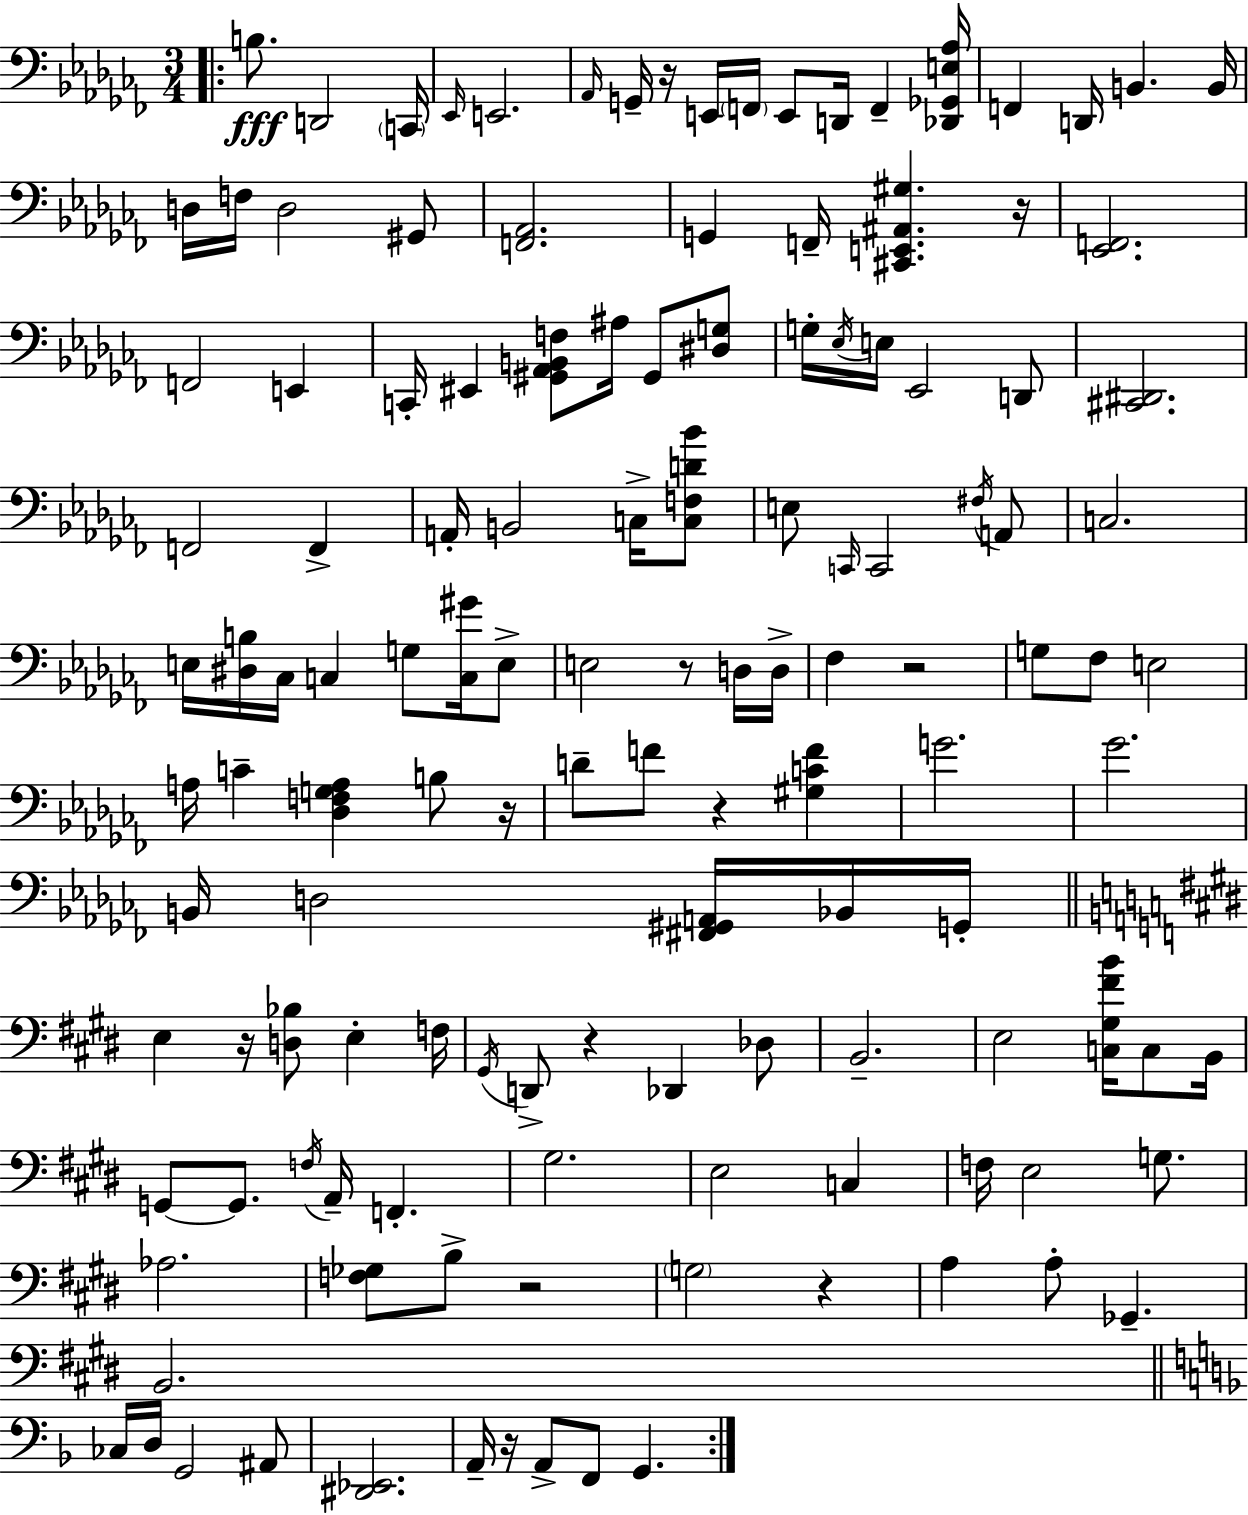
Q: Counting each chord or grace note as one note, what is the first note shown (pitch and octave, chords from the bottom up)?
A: B3